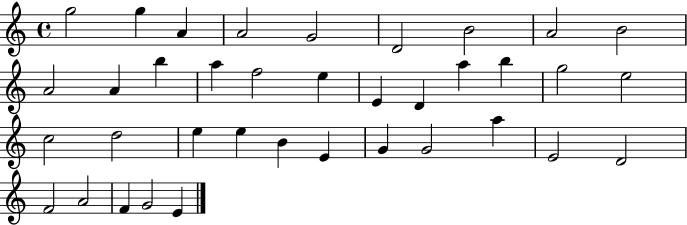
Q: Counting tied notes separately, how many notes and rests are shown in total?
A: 37